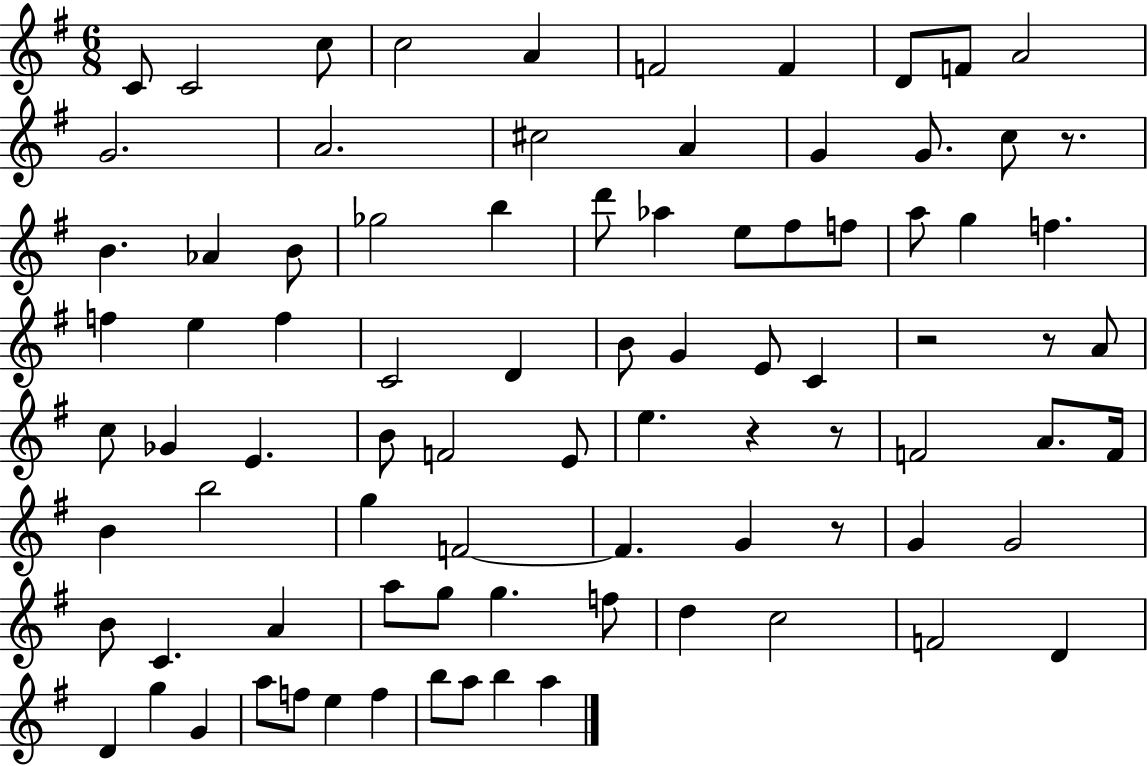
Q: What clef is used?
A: treble